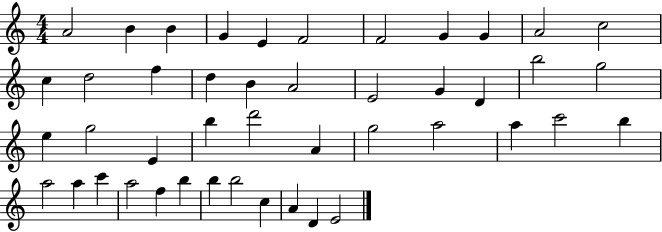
{
  \clef treble
  \numericTimeSignature
  \time 4/4
  \key c \major
  a'2 b'4 b'4 | g'4 e'4 f'2 | f'2 g'4 g'4 | a'2 c''2 | \break c''4 d''2 f''4 | d''4 b'4 a'2 | e'2 g'4 d'4 | b''2 g''2 | \break e''4 g''2 e'4 | b''4 d'''2 a'4 | g''2 a''2 | a''4 c'''2 b''4 | \break a''2 a''4 c'''4 | a''2 f''4 b''4 | b''4 b''2 c''4 | a'4 d'4 e'2 | \break \bar "|."
}